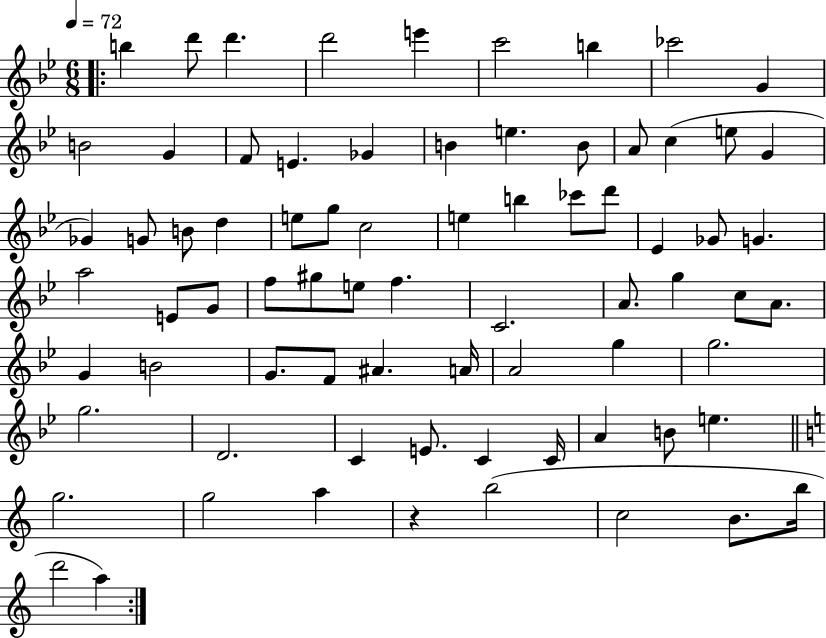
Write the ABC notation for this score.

X:1
T:
M:6/8
L:1/8
Q:1/4=72
K:Bb
|: =b2 d' d'3 | d'4 =e'2 | c'4 =b2 | _c'4 G2 |
=B4 G2 | F =E3 _G2 | =B2 =e3 =B | A (c2 =e G2 |
_G2) =G =B d2 | =e g c4 | =e2 =b2 _c' d' | E2 _G =G3 |
a4 =E G | f ^g =e f3 | C6 | A3/2 g2 c A3/2 |
G2 =B4 | G3/2 F ^A3 =A/2 | A4 g2 | g6 |
g6 | D6 | C2 =E3/2 C2 C/2 | A2 =B =e3 ||
K:Am
g6 | g4 a2 | z2 (b4 | c4 B3/2 b/2 |
d'4 a2) :|